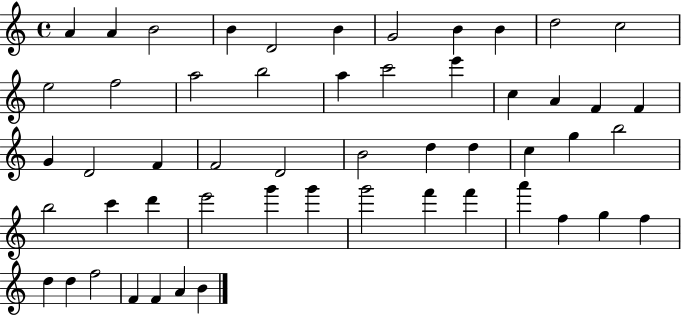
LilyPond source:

{
  \clef treble
  \time 4/4
  \defaultTimeSignature
  \key c \major
  a'4 a'4 b'2 | b'4 d'2 b'4 | g'2 b'4 b'4 | d''2 c''2 | \break e''2 f''2 | a''2 b''2 | a''4 c'''2 e'''4 | c''4 a'4 f'4 f'4 | \break g'4 d'2 f'4 | f'2 d'2 | b'2 d''4 d''4 | c''4 g''4 b''2 | \break b''2 c'''4 d'''4 | e'''2 g'''4 g'''4 | g'''2 f'''4 f'''4 | a'''4 f''4 g''4 f''4 | \break d''4 d''4 f''2 | f'4 f'4 a'4 b'4 | \bar "|."
}